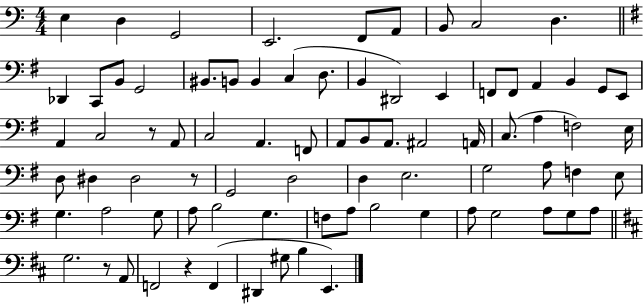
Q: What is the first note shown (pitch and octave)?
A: E3